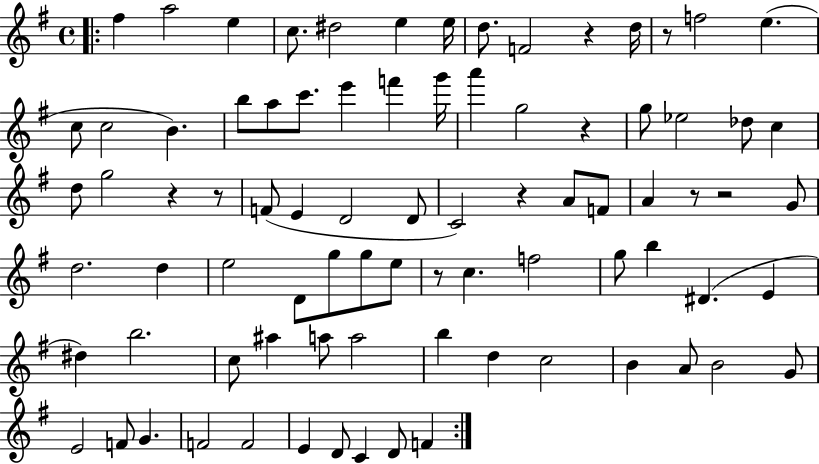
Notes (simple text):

F#5/q A5/h E5/q C5/e. D#5/h E5/q E5/s D5/e. F4/h R/q D5/s R/e F5/h E5/q. C5/e C5/h B4/q. B5/e A5/e C6/e. E6/q F6/q G6/s A6/q G5/h R/q G5/e Eb5/h Db5/e C5/q D5/e G5/h R/q R/e F4/e E4/q D4/h D4/e C4/h R/q A4/e F4/e A4/q R/e R/h G4/e D5/h. D5/q E5/h D4/e G5/e G5/e E5/e R/e C5/q. F5/h G5/e B5/q D#4/q. E4/q D#5/q B5/h. C5/e A#5/q A5/e A5/h B5/q D5/q C5/h B4/q A4/e B4/h G4/e E4/h F4/e G4/q. F4/h F4/h E4/q D4/e C4/q D4/e F4/q